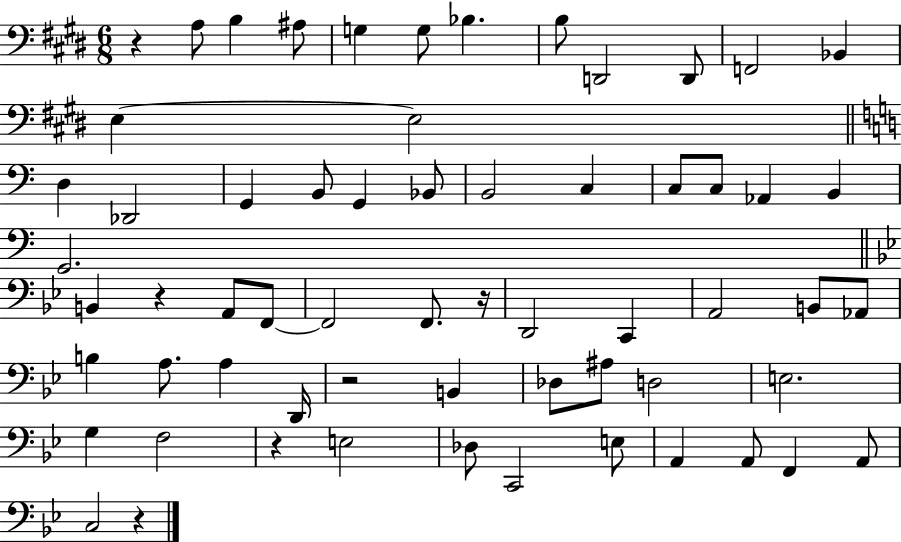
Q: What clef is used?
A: bass